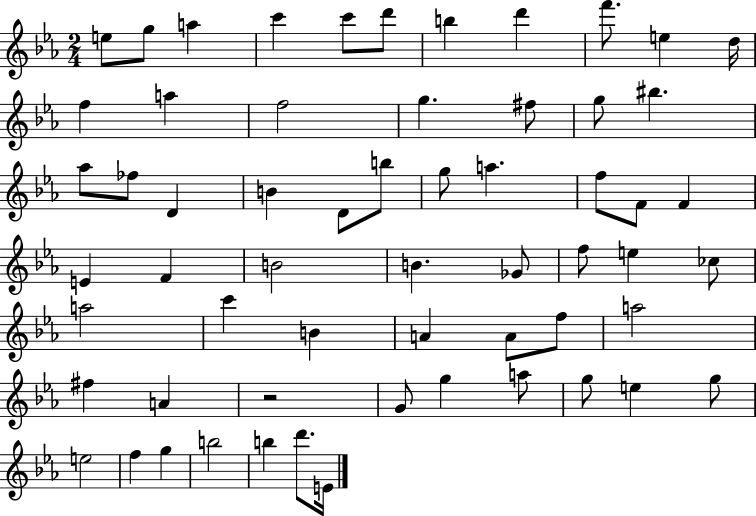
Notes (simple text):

E5/e G5/e A5/q C6/q C6/e D6/e B5/q D6/q F6/e. E5/q D5/s F5/q A5/q F5/h G5/q. F#5/e G5/e B#5/q. Ab5/e Fb5/e D4/q B4/q D4/e B5/e G5/e A5/q. F5/e F4/e F4/q E4/q F4/q B4/h B4/q. Gb4/e F5/e E5/q Cb5/e A5/h C6/q B4/q A4/q A4/e F5/e A5/h F#5/q A4/q R/h G4/e G5/q A5/e G5/e E5/q G5/e E5/h F5/q G5/q B5/h B5/q D6/e. E4/s